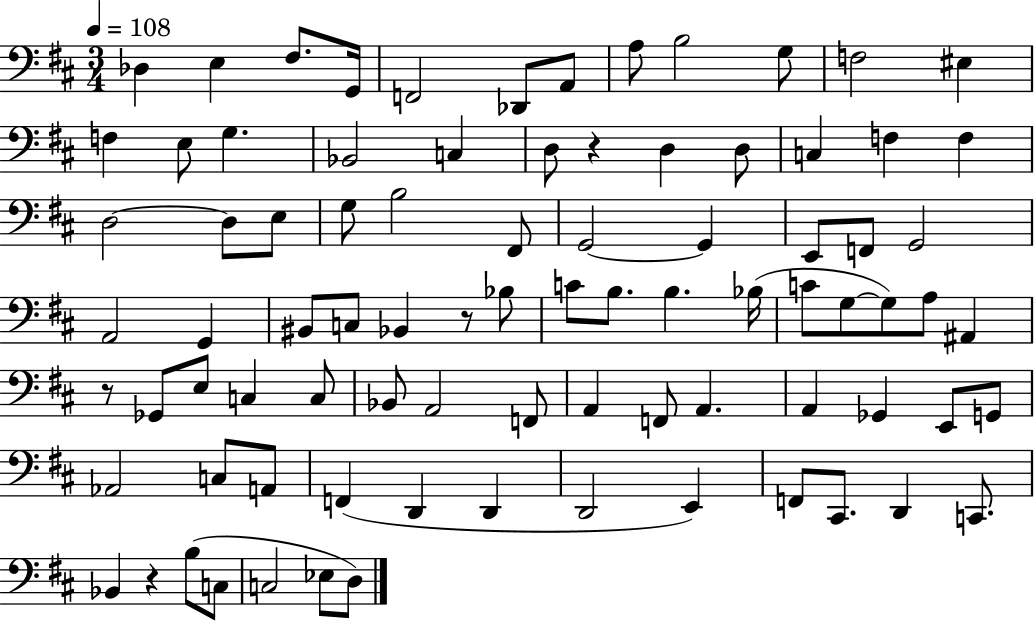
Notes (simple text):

Db3/q E3/q F#3/e. G2/s F2/h Db2/e A2/e A3/e B3/h G3/e F3/h E#3/q F3/q E3/e G3/q. Bb2/h C3/q D3/e R/q D3/q D3/e C3/q F3/q F3/q D3/h D3/e E3/e G3/e B3/h F#2/e G2/h G2/q E2/e F2/e G2/h A2/h G2/q B#2/e C3/e Bb2/q R/e Bb3/e C4/e B3/e. B3/q. Bb3/s C4/e G3/e G3/e A3/e A#2/q R/e Gb2/e E3/e C3/q C3/e Bb2/e A2/h F2/e A2/q F2/e A2/q. A2/q Gb2/q E2/e G2/e Ab2/h C3/e A2/e F2/q D2/q D2/q D2/h E2/q F2/e C#2/e. D2/q C2/e. Bb2/q R/q B3/e C3/e C3/h Eb3/e D3/e